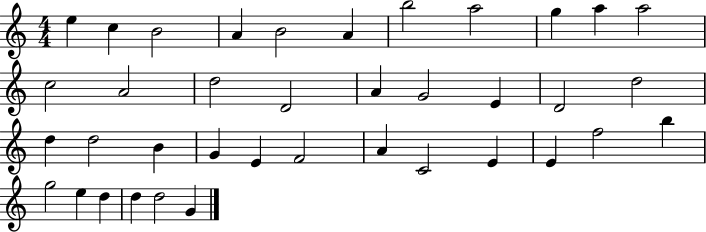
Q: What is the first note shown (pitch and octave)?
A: E5